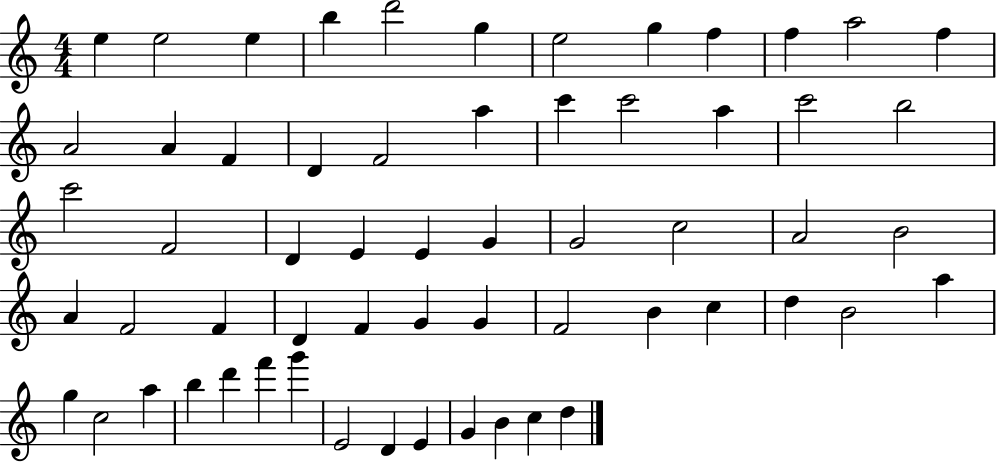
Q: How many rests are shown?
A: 0